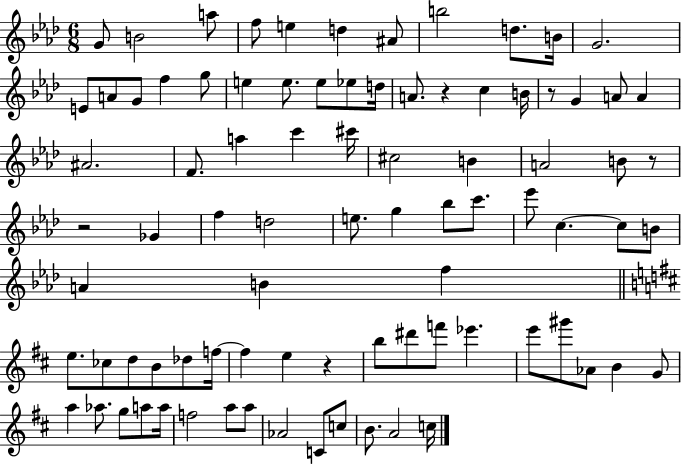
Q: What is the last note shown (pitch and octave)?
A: C5